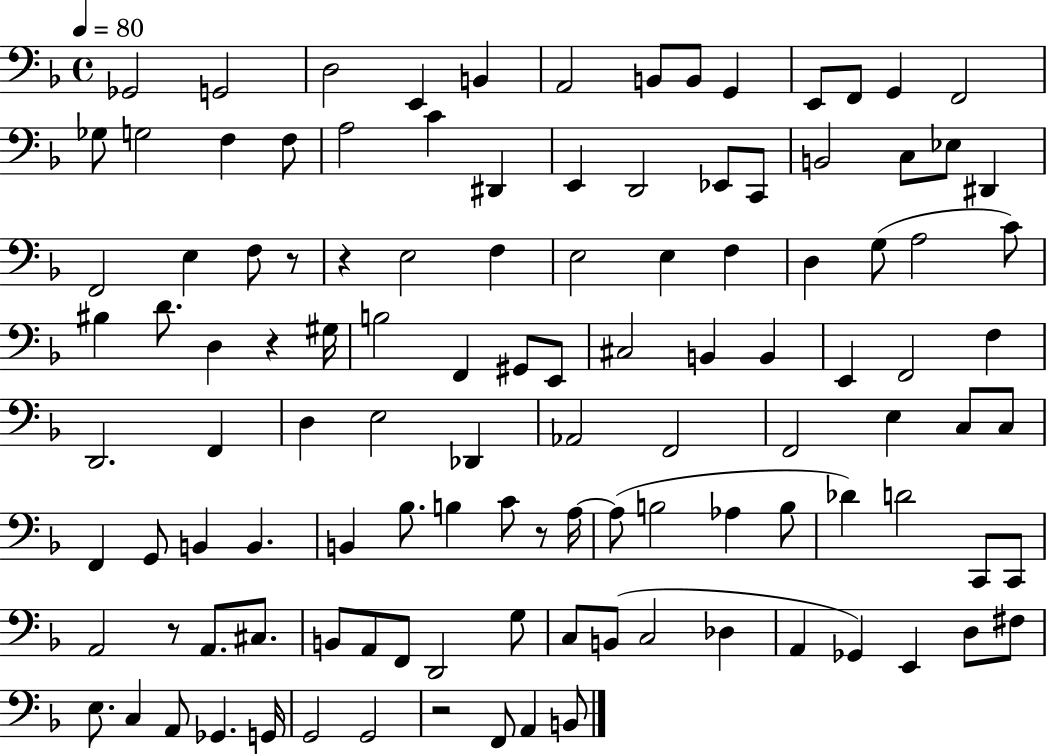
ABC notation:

X:1
T:
M:C
L:1/8
Q:1/4=80
K:F clef=bass
_G,,4 =G,,4 | D,4 E,,2 =B,,2 | A,,4 =B,, =B,, G,,2 | E,, F,, G,,2 F,,4 |
_G, =G,4 F,2 F, | A,4 C2 ^D,,2 | E,,2 D,,4 _E,, C,, | =B,,4 C, _E, ^D,,2 |
F,,4 E,2 F, z | z2 E,4 F,2 | E,4 E,2 F,2 | D,2 (G, A,4 C) |
^B,2 D3/2 D,2 z2 ^G,/2 | =B,4 F,,2 ^G,, E,, | ^C,4 =B,,2 =B,,2 | E,,2 F,,4 F,2 |
D,,6 F,,2 | D,2 E,4 _D,,2 | _A,,4 F,,4 | F,,4 E,2 C, C, |
F,,2 G,, =B,,2 =B,,3 | =B,,2 _B,3/2 =B,2 C z A,/2- | (A, =B,4 _A,2 =B, | _D2) =D4 C,, C,, |
A,,4 z A,,3/2 ^C,3/2 | =B,, A,, F,, D,,4 G, | C, (=B,, C,4 _D,2 | A,,2 _G,,2) E,,2 D, ^F, |
E,3/2 C,2 A,, _G,,3 =G,,/2 | G,,4 G,,4 | z4 F,, A,,2 =B,, |]